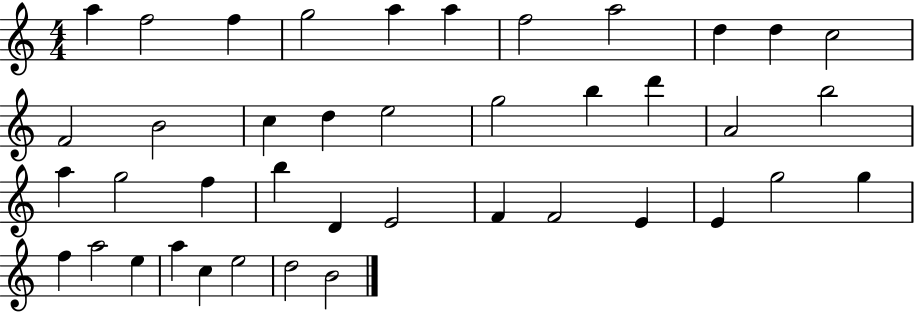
{
  \clef treble
  \numericTimeSignature
  \time 4/4
  \key c \major
  a''4 f''2 f''4 | g''2 a''4 a''4 | f''2 a''2 | d''4 d''4 c''2 | \break f'2 b'2 | c''4 d''4 e''2 | g''2 b''4 d'''4 | a'2 b''2 | \break a''4 g''2 f''4 | b''4 d'4 e'2 | f'4 f'2 e'4 | e'4 g''2 g''4 | \break f''4 a''2 e''4 | a''4 c''4 e''2 | d''2 b'2 | \bar "|."
}